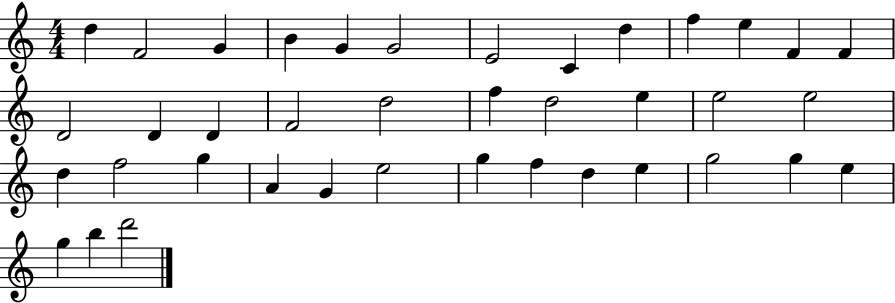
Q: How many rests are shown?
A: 0